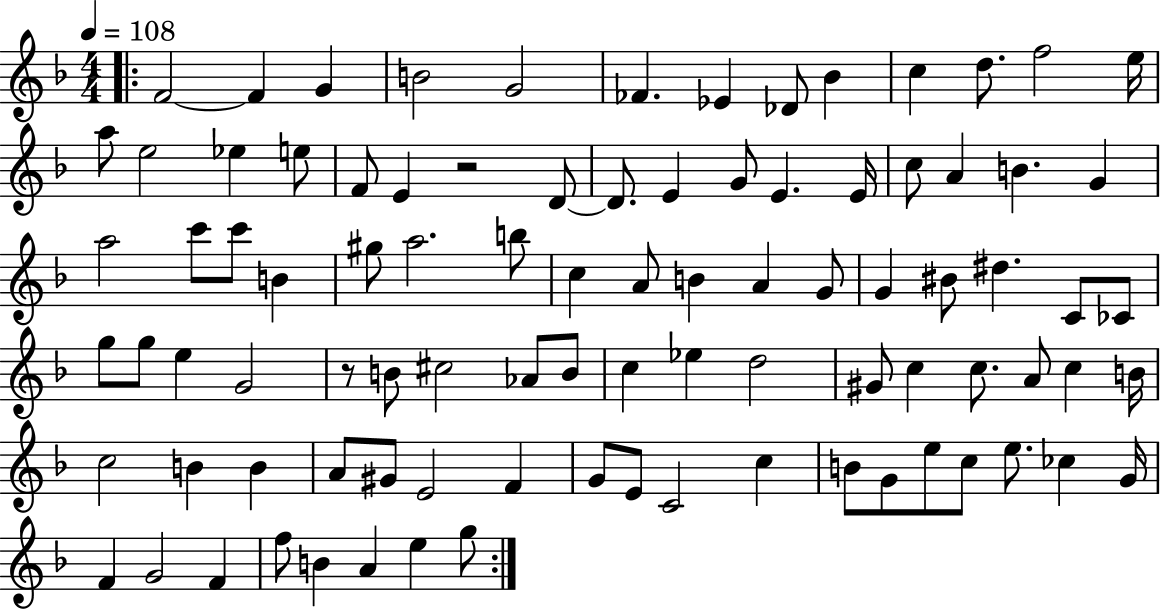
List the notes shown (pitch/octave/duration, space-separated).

F4/h F4/q G4/q B4/h G4/h Fb4/q. Eb4/q Db4/e Bb4/q C5/q D5/e. F5/h E5/s A5/e E5/h Eb5/q E5/e F4/e E4/q R/h D4/e D4/e. E4/q G4/e E4/q. E4/s C5/e A4/q B4/q. G4/q A5/h C6/e C6/e B4/q G#5/e A5/h. B5/e C5/q A4/e B4/q A4/q G4/e G4/q B#4/e D#5/q. C4/e Cb4/e G5/e G5/e E5/q G4/h R/e B4/e C#5/h Ab4/e B4/e C5/q Eb5/q D5/h G#4/e C5/q C5/e. A4/e C5/q B4/s C5/h B4/q B4/q A4/e G#4/e E4/h F4/q G4/e E4/e C4/h C5/q B4/e G4/e E5/e C5/e E5/e. Cb5/q G4/s F4/q G4/h F4/q F5/e B4/q A4/q E5/q G5/e